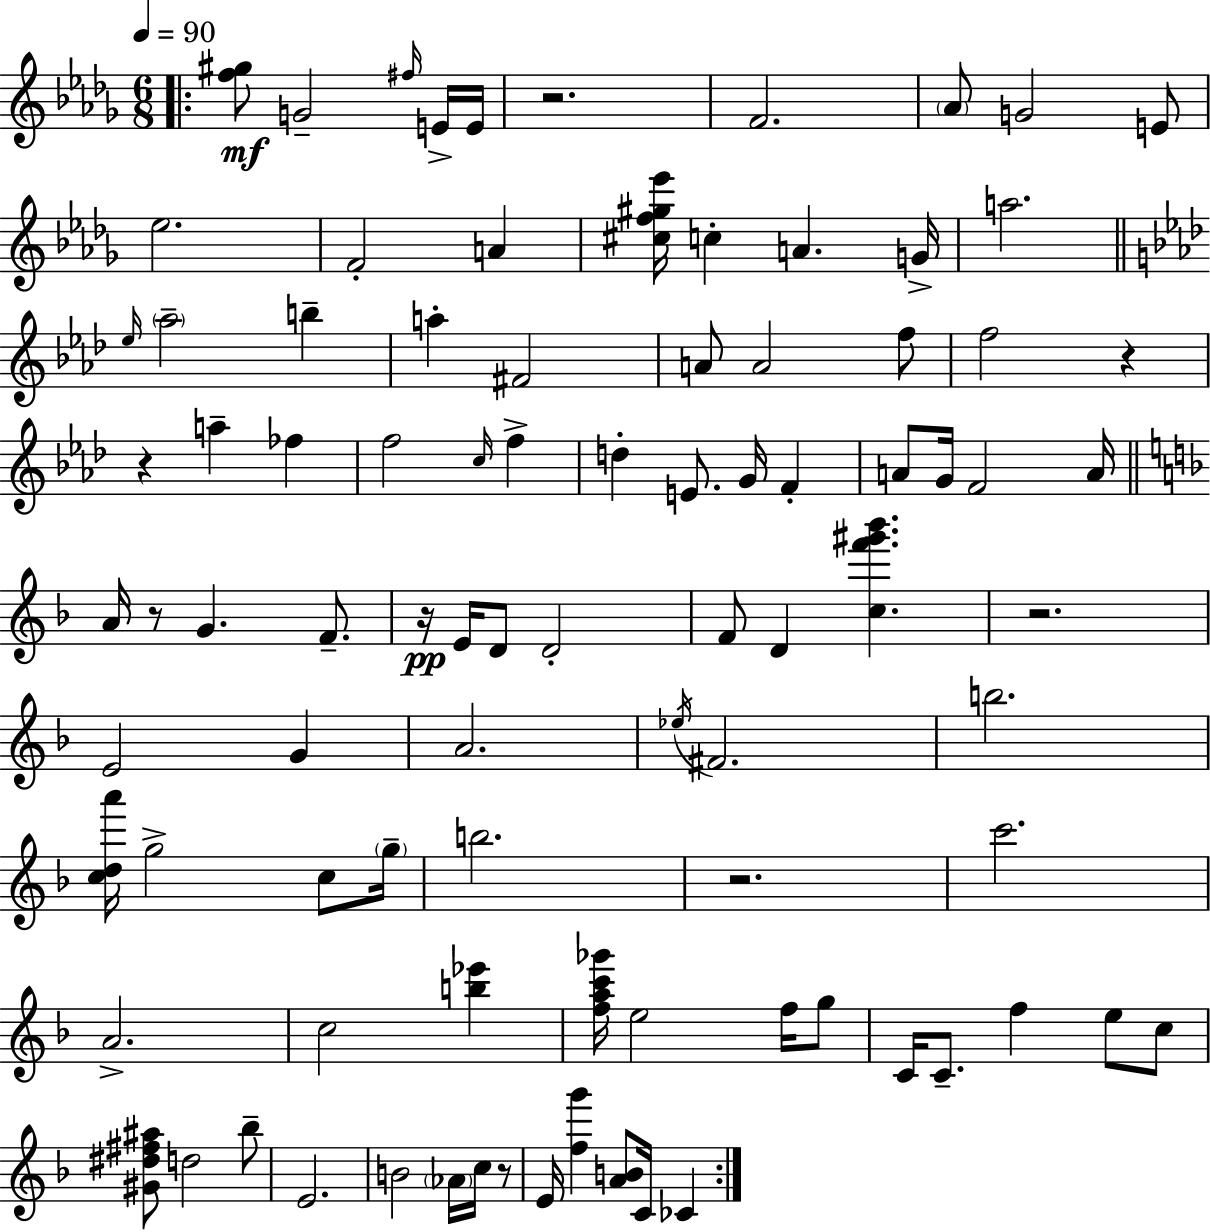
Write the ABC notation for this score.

X:1
T:
M:6/8
L:1/8
Q:1/4=90
K:Bbm
|: !mf![f^g] !tenuto!=G4 {^f/2} !accent!=E/2 =E/2 | z6 | F6 | A =G4 =E |
e6 | .F4 =A2 | [^cf^ge']/2 .=c2 =A3 !accent!=G/2 | =a6 ||
K:Fm
{e/2} !tenuto!a4 !tenuto!=b2 | .=a2 ^F4 | =A =A4 f | f4 z2 |
z2 !tenuto!=a2 _f2 | f4 {c/2} !accent!f2 | .=d2 =E3/2 G/2 .F2 | =A G/2 F4 =A/2 ||
K:F
A/2 z G3 !tenuto!F3/2 | !pp!z/2 E/2 D .D4 | F D2 [cf'^g'b']3 | z6 |
E4 G2 | A6 | {/_e/2} ^F6 | =b6 |
[cda']/2 !accent!g4 c !tenuto!g/2 | =b6 | z6 | c'6 |
!accent!A6 | c4 [=b_e']2 | [fac'_g']/2 e4 f/2 =g | C/2 !tenuto!C3/2 f2 e c |
[^G^d^f^a] =d4 !tenuto!b | E6 | =B4 _A/2 c/2 z | E/2 [fg']2 [A=B] C/2 _C2 :|